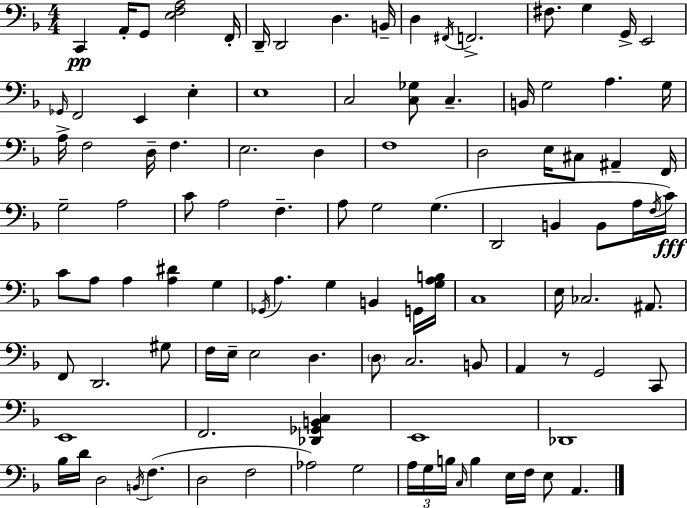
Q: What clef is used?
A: bass